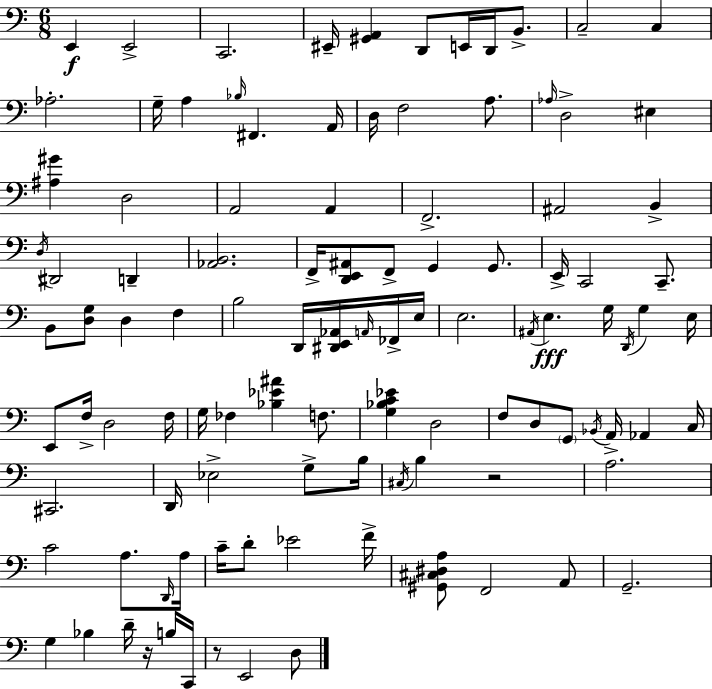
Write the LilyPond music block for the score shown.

{
  \clef bass
  \numericTimeSignature
  \time 6/8
  \key c \major
  e,4\f e,2-> | c,2. | eis,16-- <gis, a,>4 d,8 e,16 d,16 b,8.-> | c2-- c4 | \break aes2.-. | g16-- a4 \grace { bes16 } fis,4. a,16 | d16 f2 a8. | \grace { aes16 } d2-> eis4 | \break <ais gis'>4 d2 | a,2 a,4 | f,2.-> | ais,2 b,4-> | \break \acciaccatura { d16 } dis,2 d,4-- | <aes, b,>2. | f,16-> <d, e, ais,>8 f,8-> g,4 g,8. | e,16-> c,2 c,8.-- | \break b,8 <d g>8 d4 f4 | b2 d,16 <dis, e, aes,>16 \grace { a,16 } fes,16-> e16 | e2. | \acciaccatura { ais,16 }\fff e4. g16 \acciaccatura { d,16 } g4 e16 | \break e,8 f16-> d2 f16 | g16 fes4 <bes ees' ais'>4 f8. | <g bes c' ees'>4 d2 | f8 d8 \parenthesize g,8 \acciaccatura { bes,16 } a,16-> aes,4 c16 | \break cis,2. | d,16 ees2-> g8-> b16 | \acciaccatura { cis16 } b4 r2 | a2. | \break c'2 a8. \grace { d,16 } a16 | c'16-- d'8-. ees'2 f'16-> | <gis, cis dis a>8 f,2 a,8 | g,2.-- | \break g4 bes4 d'16-- r16 b16 c,16 | r8 e,2 d8 | \bar "|."
}